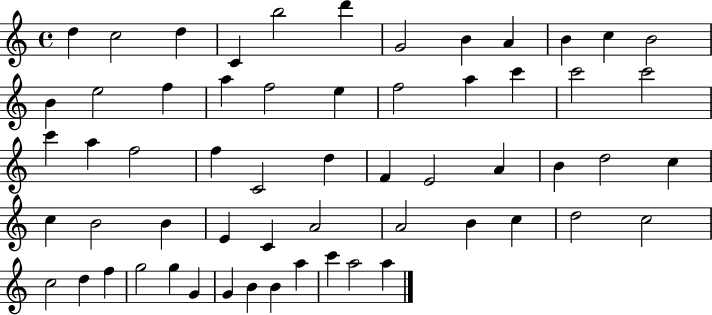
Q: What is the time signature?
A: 4/4